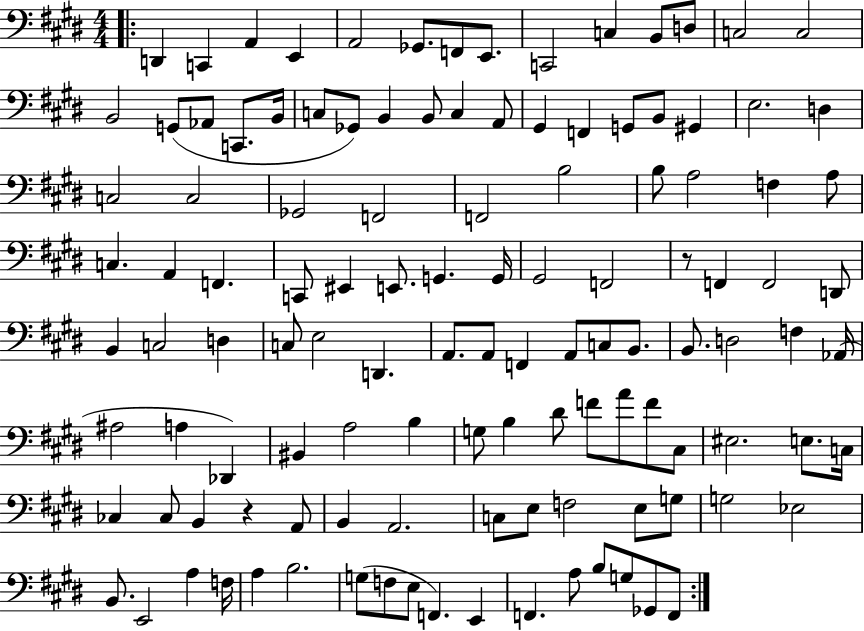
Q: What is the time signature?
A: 4/4